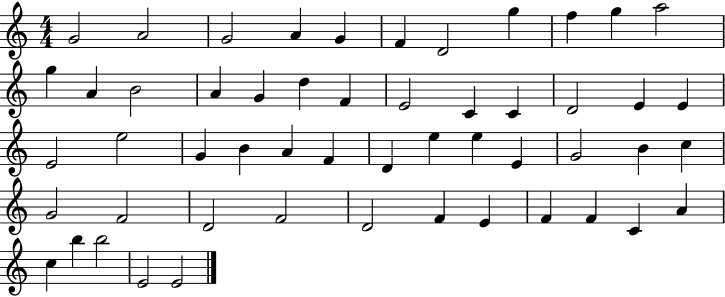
X:1
T:
M:4/4
L:1/8
K:C
G4 A4 | G4 A2 G2 | F2 D4 g2 | f2 g2 a4 |
g2 A2 B4 | A2 G2 d2 F2 | E4 C2 C2 | D4 E2 E2 |
E4 e4 | G2 B2 A2 F2 | D2 e2 e2 E2 | G4 B2 c2 |
G4 F4 | D4 F4 | D4 F2 E2 | F2 F2 C2 A2 |
c2 b2 b4 | E4 E4 |]